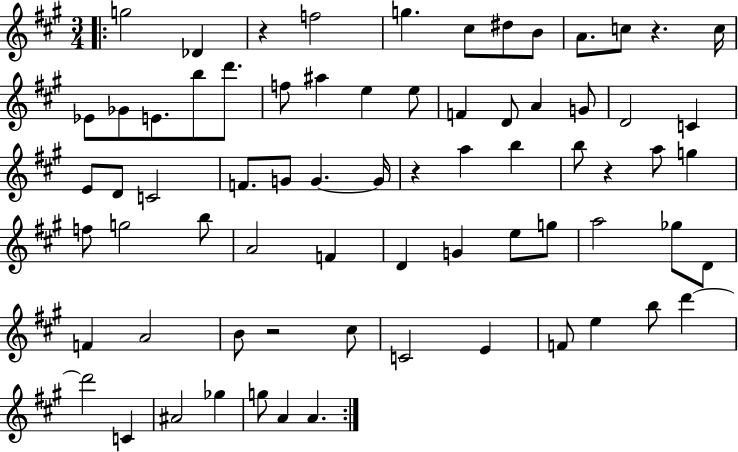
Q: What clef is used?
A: treble